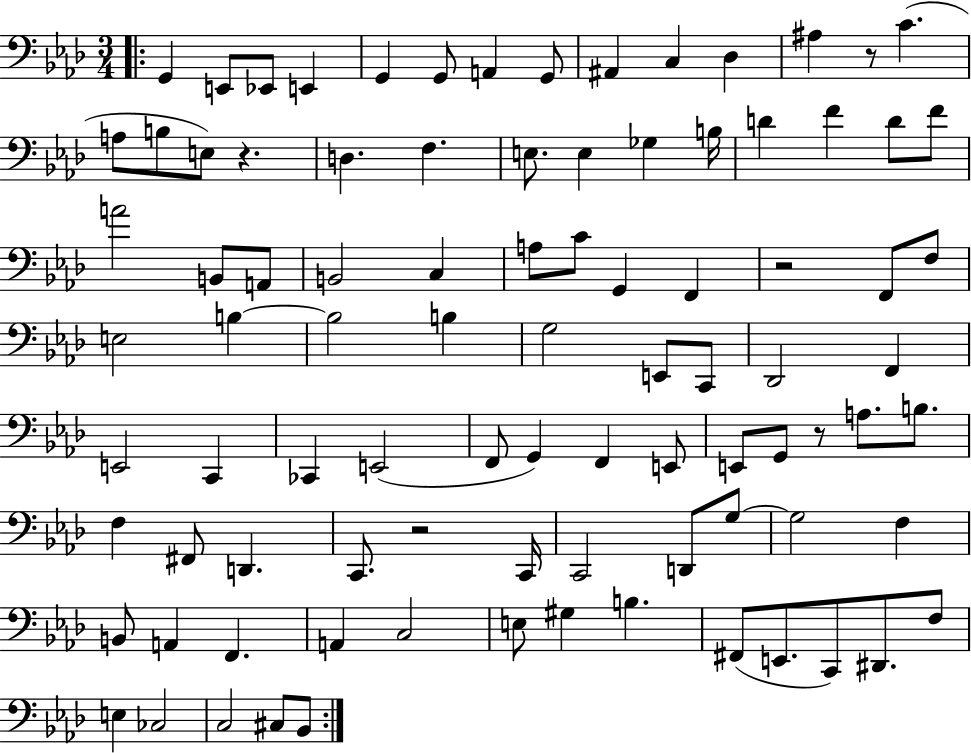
G2/q E2/e Eb2/e E2/q G2/q G2/e A2/q G2/e A#2/q C3/q Db3/q A#3/q R/e C4/q. A3/e B3/e E3/e R/q. D3/q. F3/q. E3/e. E3/q Gb3/q B3/s D4/q F4/q D4/e F4/e A4/h B2/e A2/e B2/h C3/q A3/e C4/e G2/q F2/q R/h F2/e F3/e E3/h B3/q B3/h B3/q G3/h E2/e C2/e Db2/h F2/q E2/h C2/q Cb2/q E2/h F2/e G2/q F2/q E2/e E2/e G2/e R/e A3/e. B3/e. F3/q F#2/e D2/q. C2/e. R/h C2/s C2/h D2/e G3/e G3/h F3/q B2/e A2/q F2/q. A2/q C3/h E3/e G#3/q B3/q. F#2/e E2/e. C2/e D#2/e. F3/e E3/q Cb3/h C3/h C#3/e Bb2/e